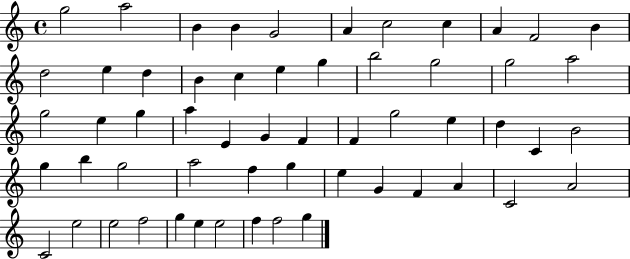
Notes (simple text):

G5/h A5/h B4/q B4/q G4/h A4/q C5/h C5/q A4/q F4/h B4/q D5/h E5/q D5/q B4/q C5/q E5/q G5/q B5/h G5/h G5/h A5/h G5/h E5/q G5/q A5/q E4/q G4/q F4/q F4/q G5/h E5/q D5/q C4/q B4/h G5/q B5/q G5/h A5/h F5/q G5/q E5/q G4/q F4/q A4/q C4/h A4/h C4/h E5/h E5/h F5/h G5/q E5/q E5/h F5/q F5/h G5/q